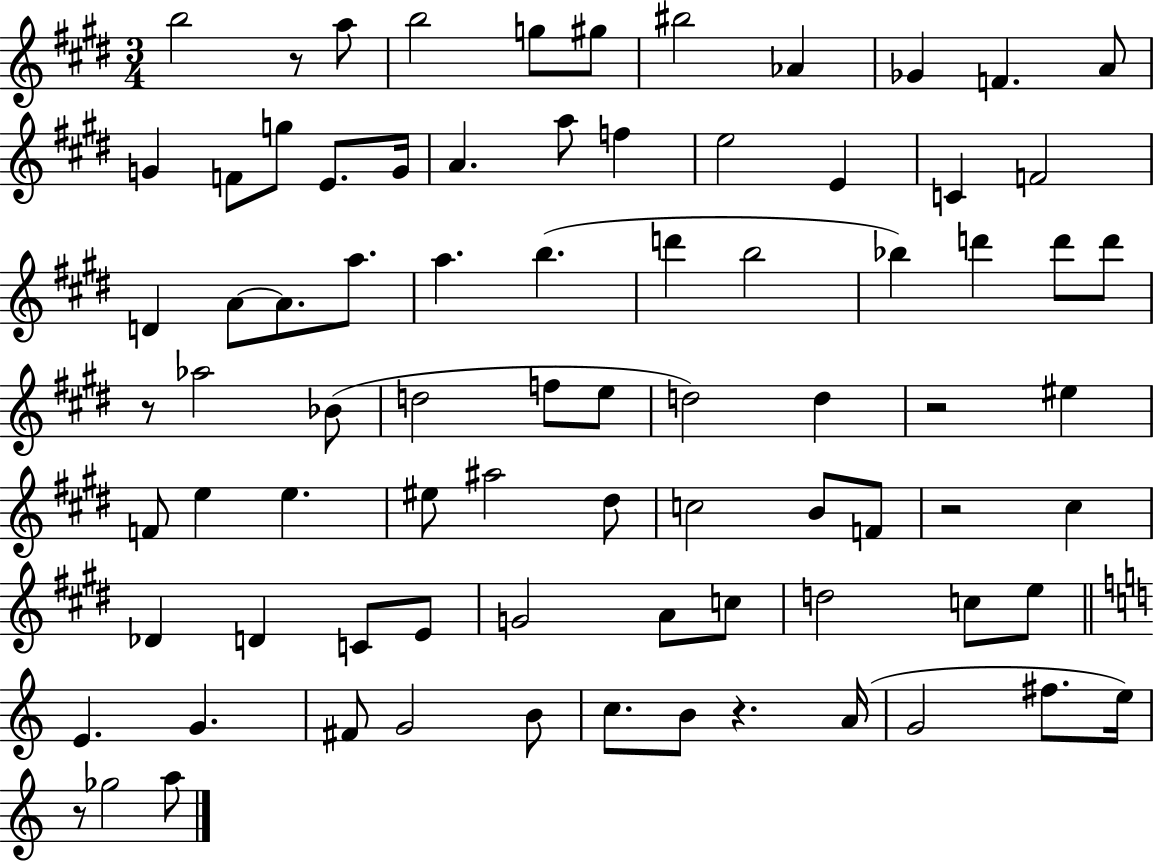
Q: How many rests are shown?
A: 6